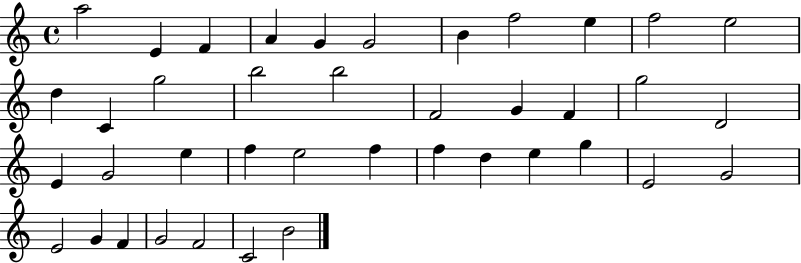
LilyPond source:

{
  \clef treble
  \time 4/4
  \defaultTimeSignature
  \key c \major
  a''2 e'4 f'4 | a'4 g'4 g'2 | b'4 f''2 e''4 | f''2 e''2 | \break d''4 c'4 g''2 | b''2 b''2 | f'2 g'4 f'4 | g''2 d'2 | \break e'4 g'2 e''4 | f''4 e''2 f''4 | f''4 d''4 e''4 g''4 | e'2 g'2 | \break e'2 g'4 f'4 | g'2 f'2 | c'2 b'2 | \bar "|."
}